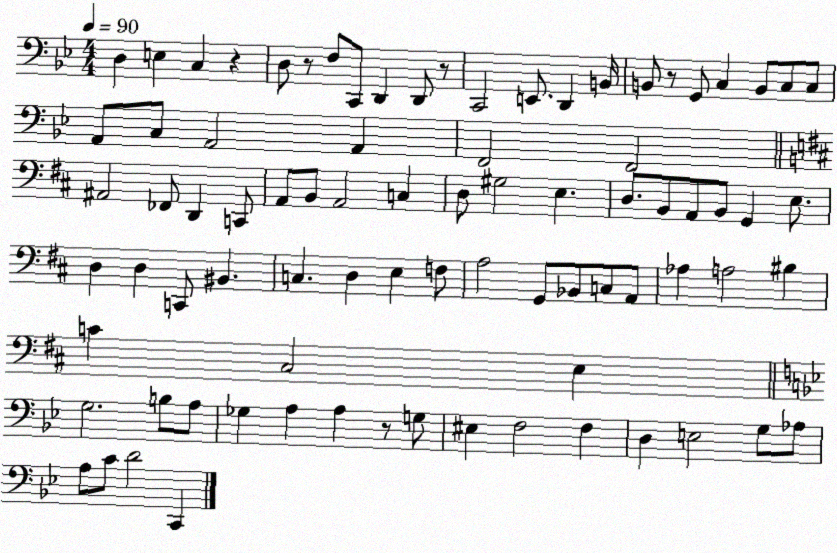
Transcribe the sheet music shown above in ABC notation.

X:1
T:
M:4/4
L:1/8
Q:1/4=90
K:Bb clef=bass
D,2 =E,2 C,2 z2 | D, z F, C,, D,,2 D,, z | C,,4 =E,,3/2 D,,2 =B,,/2 | =B,, z G,, C,2 =B,, C, C, |
A,, C, A,,4 A,,2 | F,,4 F,,4 ||
K:D clef=bass
^A,,4 _F,, D,,2 =C,, | A,, B,, A,,4 =C,2 | D, ^G,4 E,3 | D,3/2 B,, A,, B,, G,,2 E,3/2 |
D,2 D,2 =C,, ^B,,3 | =C,3 D,2 E,2 =F, | A,4 G,, _B,, =C, A,, | _A,2 =A,4 ^B,2 |
=C2 ^C,4 E,2 ||
K:Bb clef=bass
G,6 =B, A, | _G,2 A,2 A,2 z =G, | ^E,2 F,4 F,2 | D,2 =E,4 G, _A, |
A, C D4 C,,2 |]